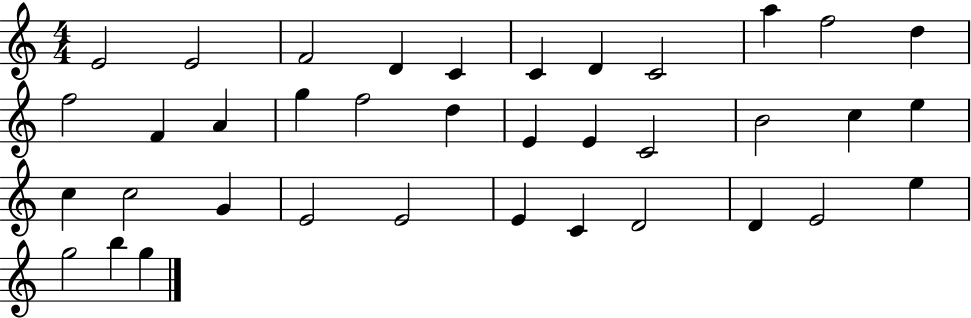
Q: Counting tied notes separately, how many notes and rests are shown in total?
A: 37